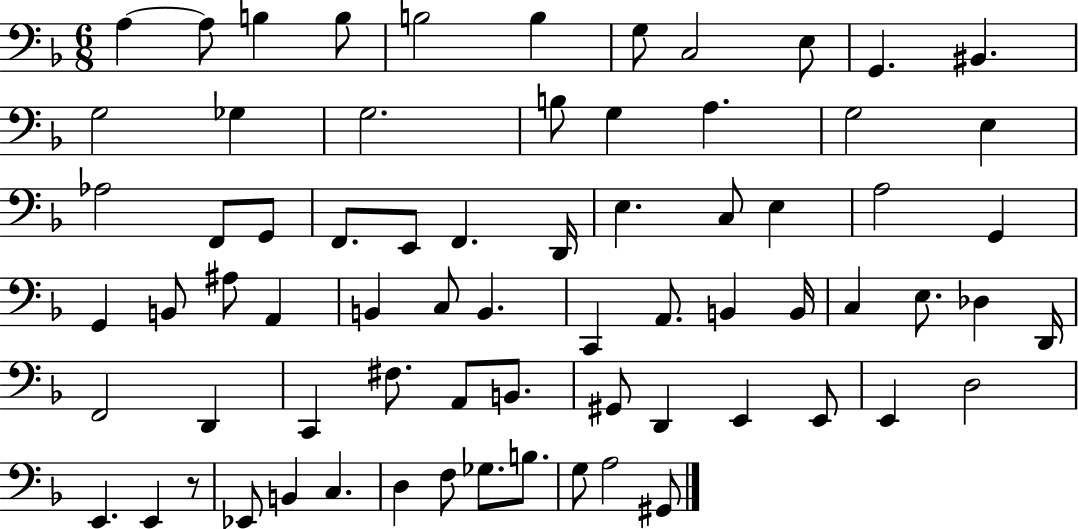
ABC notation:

X:1
T:
M:6/8
L:1/8
K:F clef=bass
A,2- A, =B,2 =B, | =B,4 =B,2 | G, C,4 E, | G,,3 ^B,,3 |
G,4 _G,2 | G,6 | =B, G,2 A,3 | G,4 E,2 |
_A,4 F,, G,, | F,,3/2 E,, F,,3 D,,/2 | E,3 C, E,2 | A,4 G,,2 |
G,,2 =B,, ^A, =A,,2 | =B,,2 C, =B,,3 | C,,2 A,,3/2 =B,,2 =B,,/2 | C,2 E,3/2 _D,2 =D,,/2 |
F,,4 D,,2 | C,,2 ^F,3/2 A,, =B,,3/2 | ^G,, D,,2 E,,2 E,, | E,,2 D,4 |
E,,3 E,,2 z | _E,, =B,,2 C,3 | D,2 F, _G,3/2 =B,3/2 | G, A,4 ^G,, |]